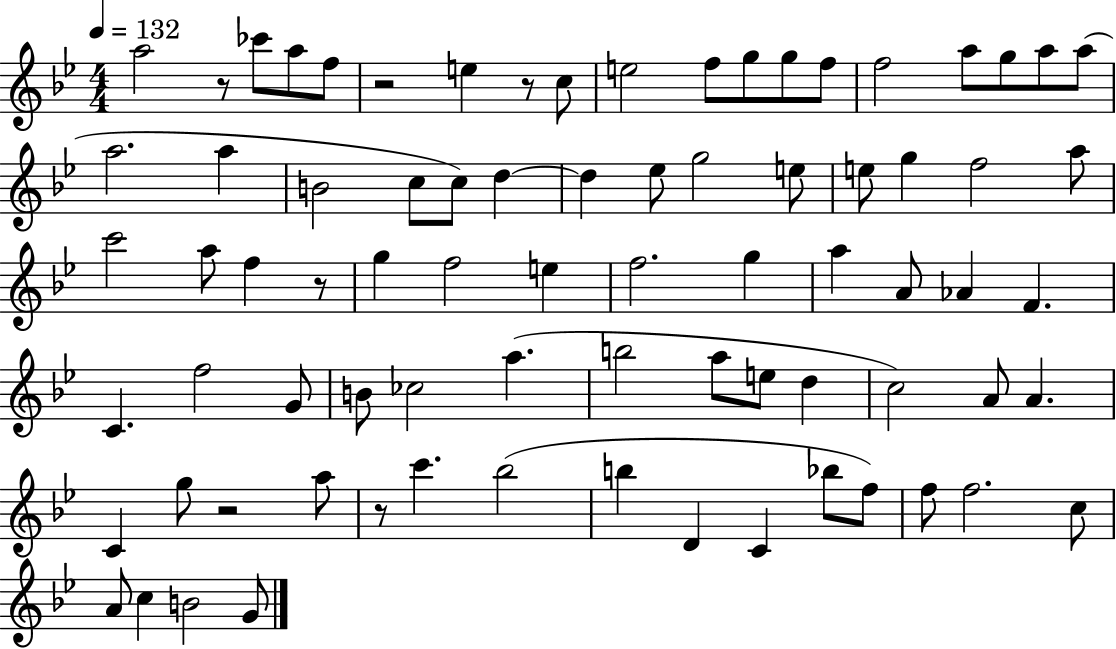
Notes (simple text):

A5/h R/e Cb6/e A5/e F5/e R/h E5/q R/e C5/e E5/h F5/e G5/e G5/e F5/e F5/h A5/e G5/e A5/e A5/e A5/h. A5/q B4/h C5/e C5/e D5/q D5/q Eb5/e G5/h E5/e E5/e G5/q F5/h A5/e C6/h A5/e F5/q R/e G5/q F5/h E5/q F5/h. G5/q A5/q A4/e Ab4/q F4/q. C4/q. F5/h G4/e B4/e Cb5/h A5/q. B5/h A5/e E5/e D5/q C5/h A4/e A4/q. C4/q G5/e R/h A5/e R/e C6/q. Bb5/h B5/q D4/q C4/q Bb5/e F5/e F5/e F5/h. C5/e A4/e C5/q B4/h G4/e